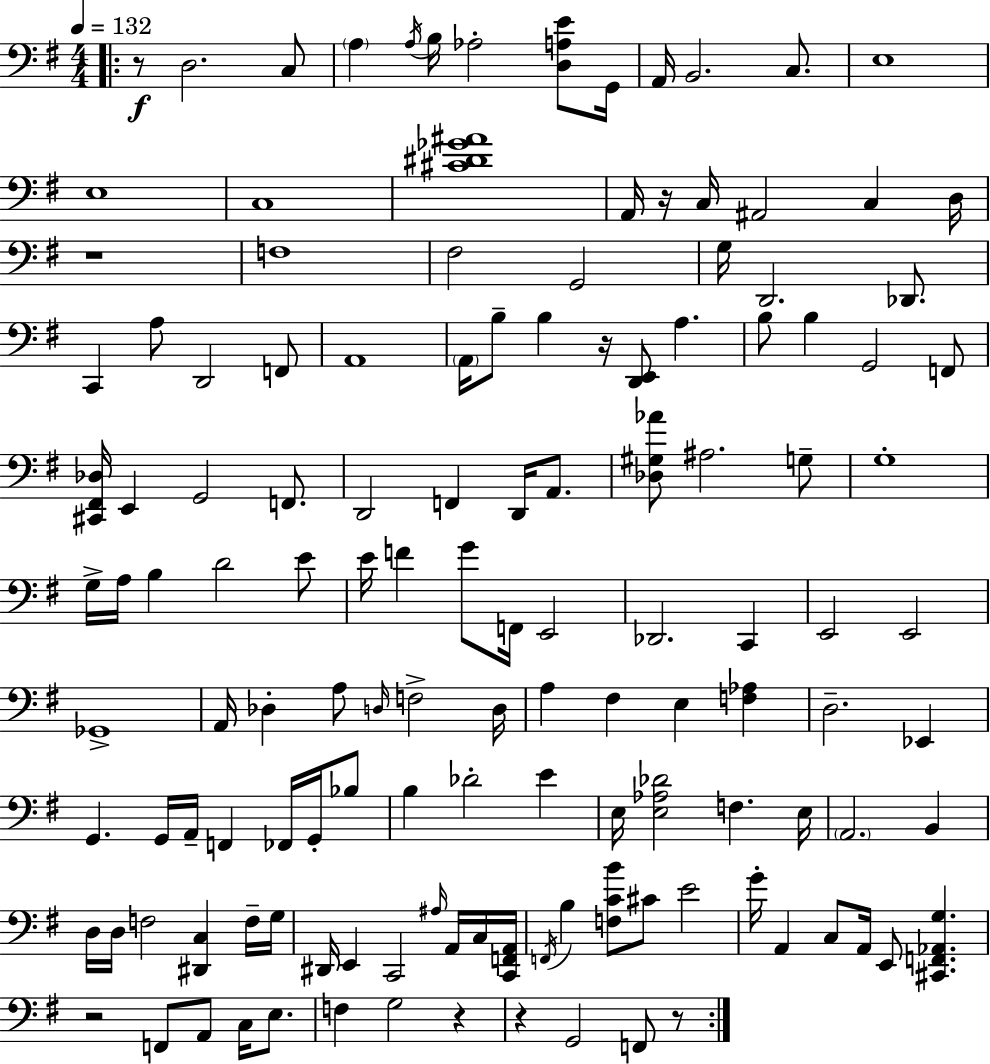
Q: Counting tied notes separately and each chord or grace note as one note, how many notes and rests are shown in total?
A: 135